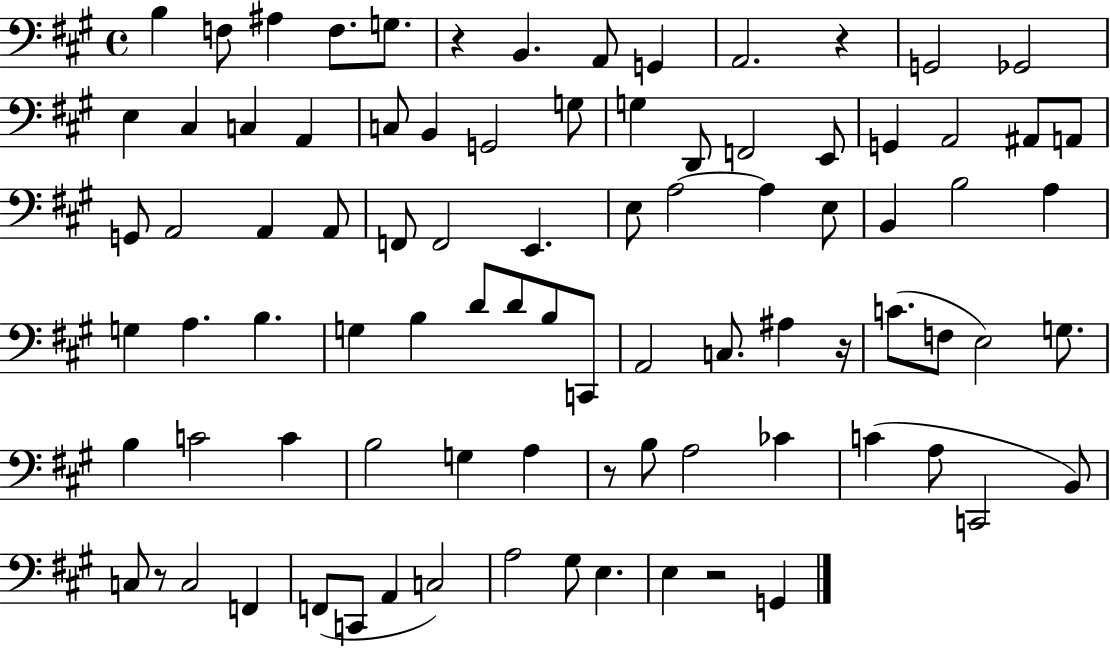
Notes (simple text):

B3/q F3/e A#3/q F3/e. G3/e. R/q B2/q. A2/e G2/q A2/h. R/q G2/h Gb2/h E3/q C#3/q C3/q A2/q C3/e B2/q G2/h G3/e G3/q D2/e F2/h E2/e G2/q A2/h A#2/e A2/e G2/e A2/h A2/q A2/e F2/e F2/h E2/q. E3/e A3/h A3/q E3/e B2/q B3/h A3/q G3/q A3/q. B3/q. G3/q B3/q D4/e D4/e B3/e C2/e A2/h C3/e. A#3/q R/s C4/e. F3/e E3/h G3/e. B3/q C4/h C4/q B3/h G3/q A3/q R/e B3/e A3/h Cb4/q C4/q A3/e C2/h B2/e C3/e R/e C3/h F2/q F2/e C2/e A2/q C3/h A3/h G#3/e E3/q. E3/q R/h G2/q